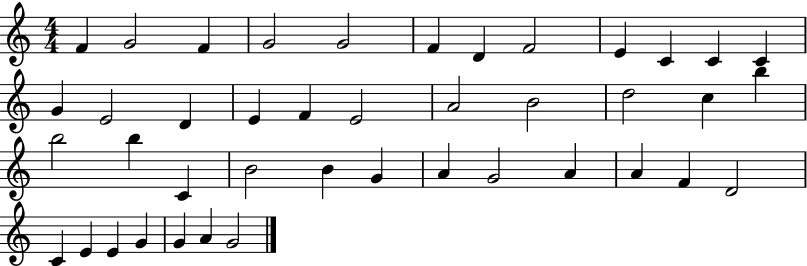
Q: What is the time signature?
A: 4/4